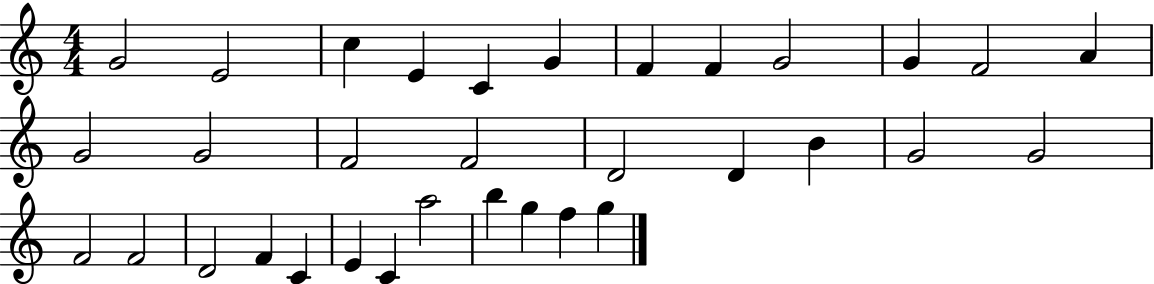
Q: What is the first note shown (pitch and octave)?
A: G4